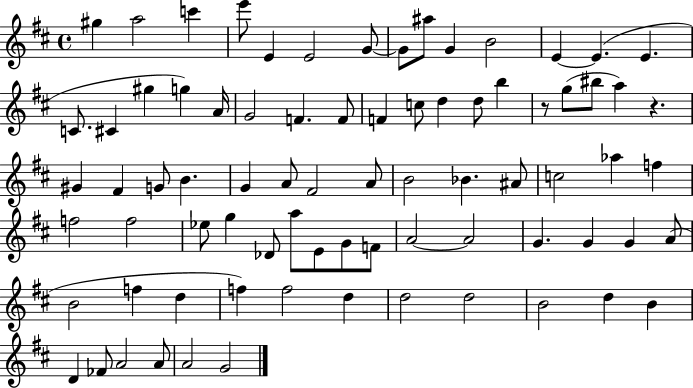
G#5/q A5/h C6/q E6/e E4/q E4/h G4/e G4/e A#5/e G4/q B4/h E4/q E4/q. E4/q. C4/e. C#4/q G#5/q G5/q A4/s G4/h F4/q. F4/e F4/q C5/e D5/q D5/e B5/q R/e G5/e B#5/e A5/q R/q. G#4/q F#4/q G4/e B4/q. G4/q A4/e F#4/h A4/e B4/h Bb4/q. A#4/e C5/h Ab5/q F5/q F5/h F5/h Eb5/e G5/q Db4/e A5/e E4/e G4/e F4/e A4/h A4/h G4/q. G4/q G4/q A4/e B4/h F5/q D5/q F5/q F5/h D5/q D5/h D5/h B4/h D5/q B4/q D4/q Fb4/e A4/h A4/e A4/h G4/h